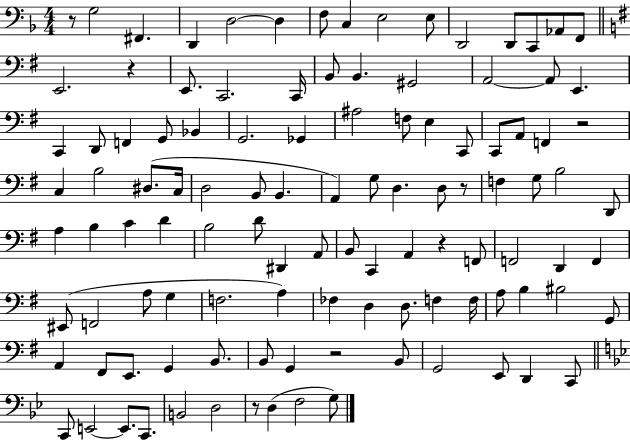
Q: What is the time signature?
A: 4/4